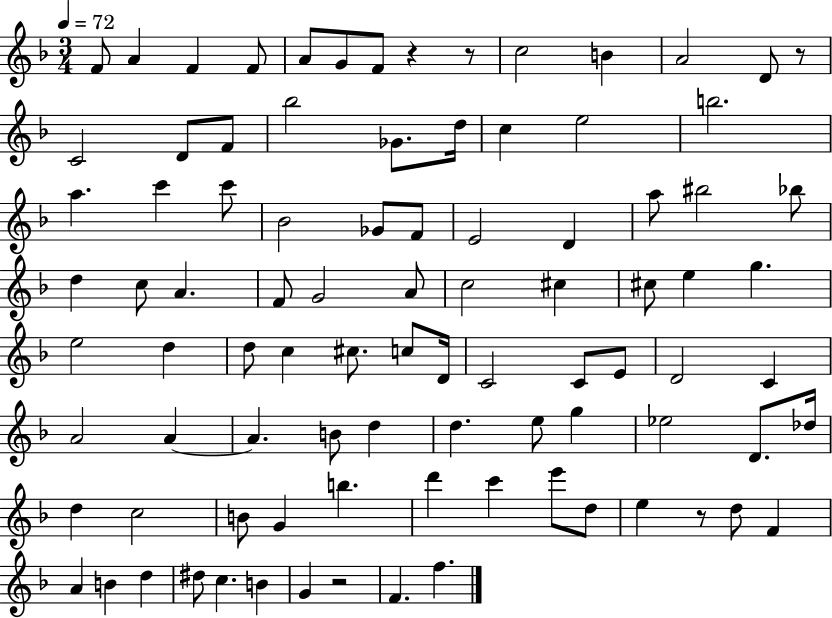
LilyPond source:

{
  \clef treble
  \numericTimeSignature
  \time 3/4
  \key f \major
  \tempo 4 = 72
  f'8 a'4 f'4 f'8 | a'8 g'8 f'8 r4 r8 | c''2 b'4 | a'2 d'8 r8 | \break c'2 d'8 f'8 | bes''2 ges'8. d''16 | c''4 e''2 | b''2. | \break a''4. c'''4 c'''8 | bes'2 ges'8 f'8 | e'2 d'4 | a''8 bis''2 bes''8 | \break d''4 c''8 a'4. | f'8 g'2 a'8 | c''2 cis''4 | cis''8 e''4 g''4. | \break e''2 d''4 | d''8 c''4 cis''8. c''8 d'16 | c'2 c'8 e'8 | d'2 c'4 | \break a'2 a'4~ | a'4. b'8 d''4 | d''4. e''8 g''4 | ees''2 d'8. des''16 | \break d''4 c''2 | b'8 g'4 b''4. | d'''4 c'''4 e'''8 d''8 | e''4 r8 d''8 f'4 | \break a'4 b'4 d''4 | dis''8 c''4. b'4 | g'4 r2 | f'4. f''4. | \break \bar "|."
}